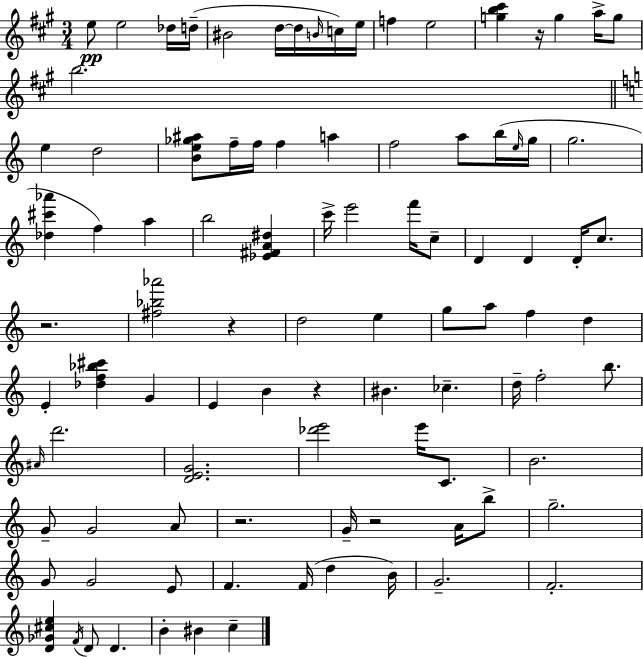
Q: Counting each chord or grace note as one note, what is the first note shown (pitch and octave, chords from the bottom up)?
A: E5